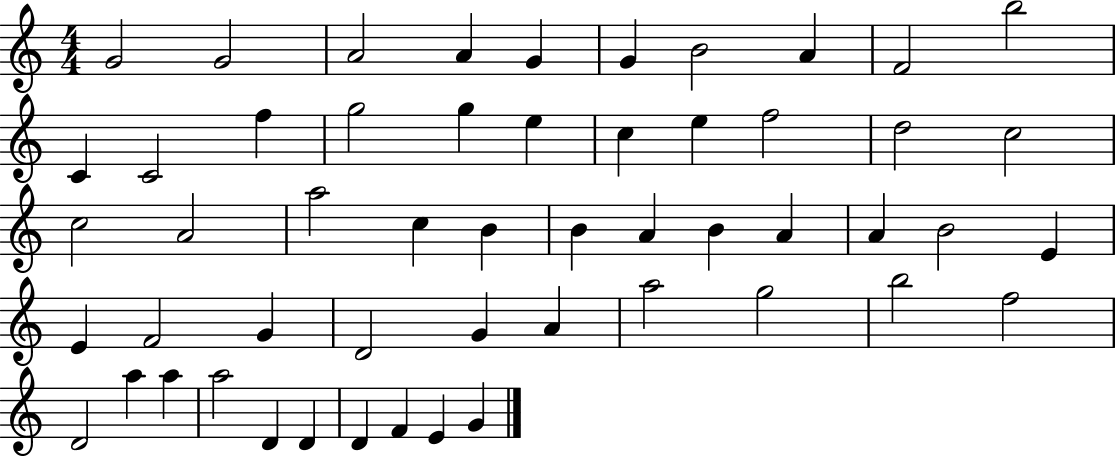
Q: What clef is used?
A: treble